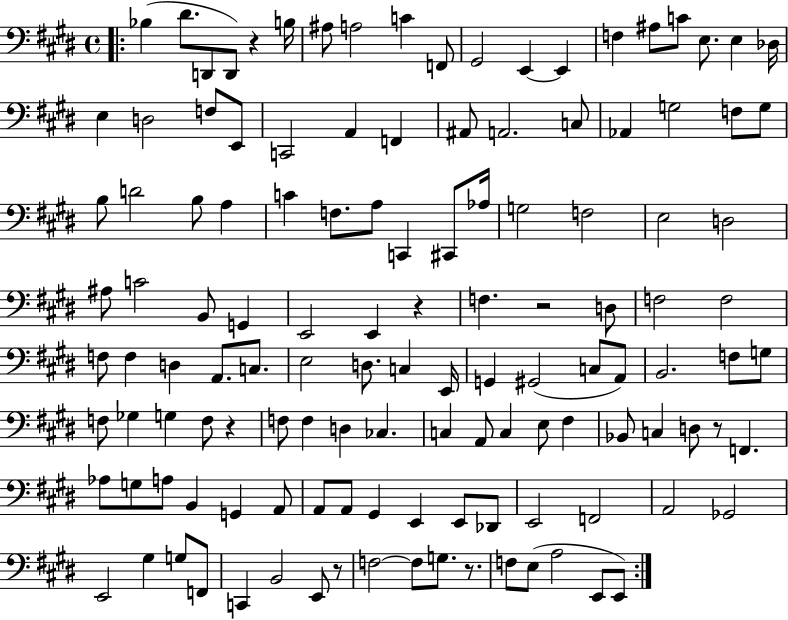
{
  \clef bass
  \time 4/4
  \defaultTimeSignature
  \key e \major
  \repeat volta 2 { \bar ".|:" bes4( dis'8. d,8 d,8) r4 b16 | ais8 a2 c'4 f,8 | gis,2 e,4~ e,4 | f4 ais8 c'8 e8. e4 des16 | \break e4 d2 f8 e,8 | c,2 a,4 f,4 | ais,8 a,2. c8 | aes,4 g2 f8 g8 | \break b8 d'2 b8 a4 | c'4 f8. a8 c,4 cis,8 aes16 | g2 f2 | e2 d2 | \break ais8 c'2 b,8 g,4 | e,2 e,4 r4 | f4. r2 d8 | f2 f2 | \break f8 f4 d4 a,8. c8. | e2 d8. c4 e,16 | g,4 gis,2( c8 a,8) | b,2. f8 g8 | \break f8 ges4 g4 f8 r4 | f8 f4 d4 ces4. | c4 a,8 c4 e8 fis4 | bes,8 c4 d8 r8 f,4. | \break aes8 g8 a8 b,4 g,4 a,8 | a,8 a,8 gis,4 e,4 e,8 des,8 | e,2 f,2 | a,2 ges,2 | \break e,2 gis4 g8 f,8 | c,4 b,2 e,8 r8 | f2~ f8 g8. r8. | f8 e8( a2 e,8 e,8) | \break }
}